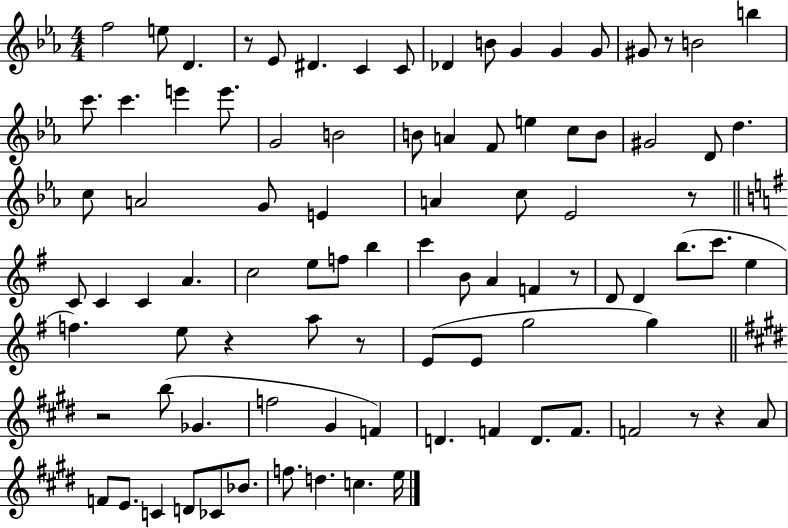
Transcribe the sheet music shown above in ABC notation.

X:1
T:
M:4/4
L:1/8
K:Eb
f4 =e D3 | z E ^D3 C2 C | _D2 =B G2 G2 G | ^G z =B4 =b2 |
c'3/2 c'3 =e'2 =e'3/2 | G4 =B4 | =B =A2 F =e2 c =B | ^G4 D d3 |
c =A4 G =E2 | =A2 c E4 z ||
K:G
C C2 C2 A3 | c4 e =f b2 | c'2 B A2 =F2 z | D D2 (b3/2 c'3/2 e2 |
=f3) e z2 a z | (E E g4 g2) ||
K:E
z4 (b _G3 | =f4 G2 =F2) | =D3 =F2 =D3/2 =F3/2 | =F4 z z2 A |
=F E3/2 =C2 =D _C _B3/2 | =f3/2 =d3 =c3 e/2 |]